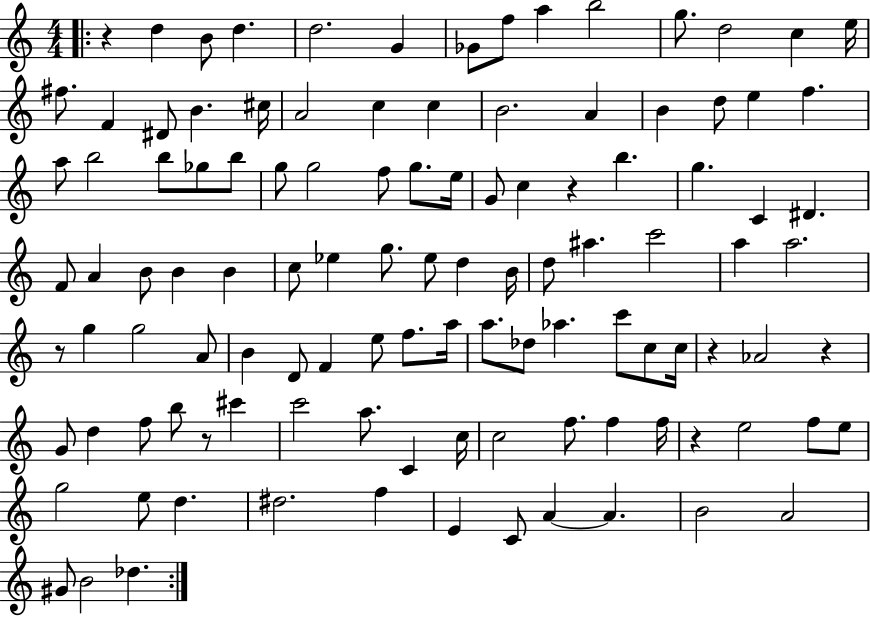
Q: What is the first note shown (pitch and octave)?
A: D5